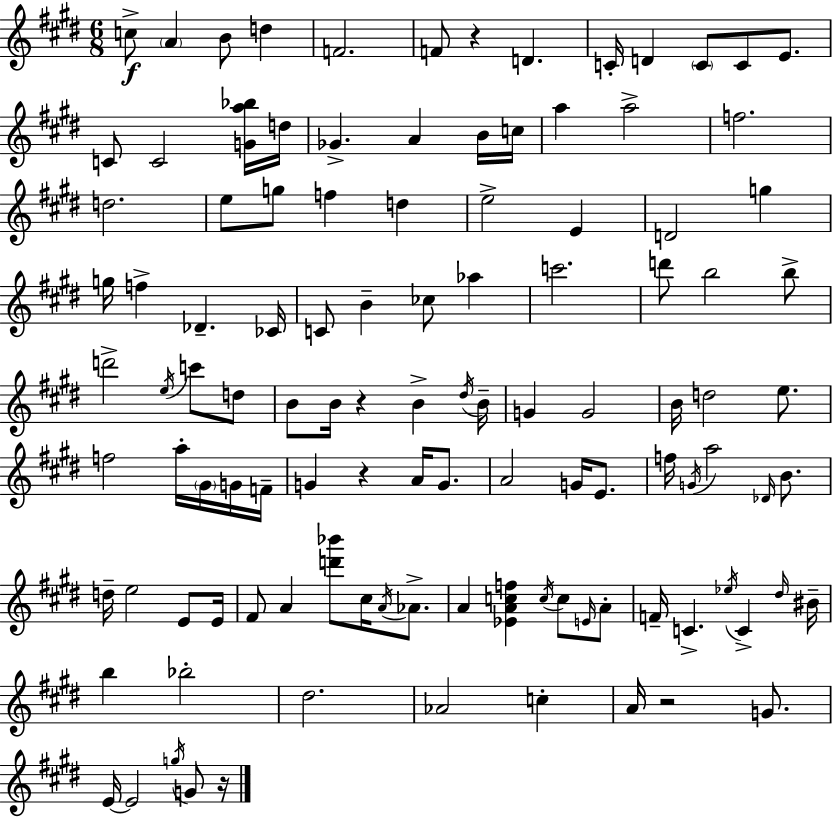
C5/e A4/q B4/e D5/q F4/h. F4/e R/q D4/q. C4/s D4/q C4/e C4/e E4/e. C4/e C4/h [G4,A5,Bb5]/s D5/s Gb4/q. A4/q B4/s C5/s A5/q A5/h F5/h. D5/h. E5/e G5/e F5/q D5/q E5/h E4/q D4/h G5/q G5/s F5/q Db4/q. Cb4/s C4/e B4/q Cb5/e Ab5/q C6/h. D6/e B5/h B5/e D6/h {E5/s} C6/e D5/e B4/e B4/s R/q B4/q {D#5/s} B4/s G4/q G4/h B4/s D5/h E5/e. F5/h A5/s G#4/s G4/s F4/s G4/q R/q A4/s G4/e. A4/h G4/s E4/e. F5/s {G4/s} A5/h {Db4/s} B4/e. D5/s E5/h E4/e E4/s F#4/e A4/q [D6,Bb6]/e C#5/s {A4/s} Ab4/e. A4/q [Eb4,A4,C5,F5]/q {C5/s} C5/e {E4/s} A4/e F4/s C4/q. {Eb5/s} C4/q {D#5/s} B#4/s B5/q Bb5/h D#5/h. Ab4/h C5/q A4/s R/h G4/e. E4/s E4/h {G5/s} G4/e R/s